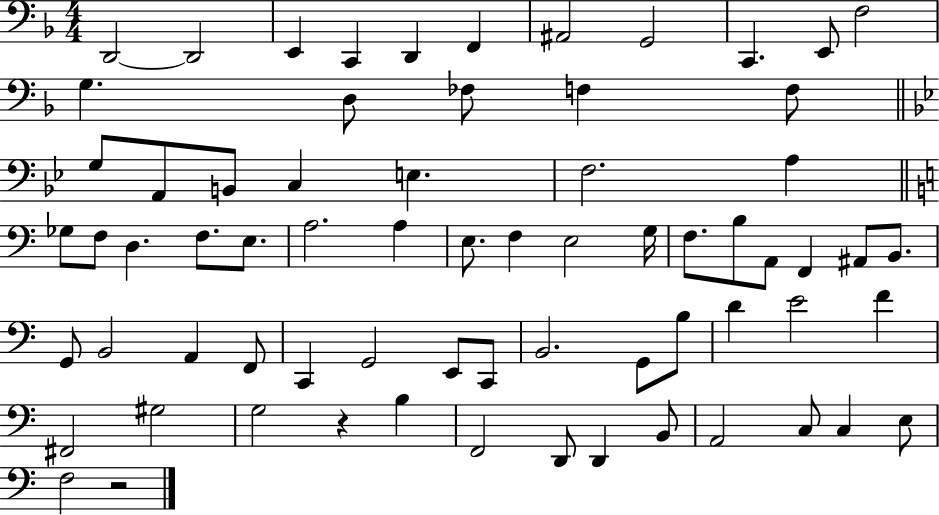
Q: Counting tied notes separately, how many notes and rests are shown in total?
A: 69